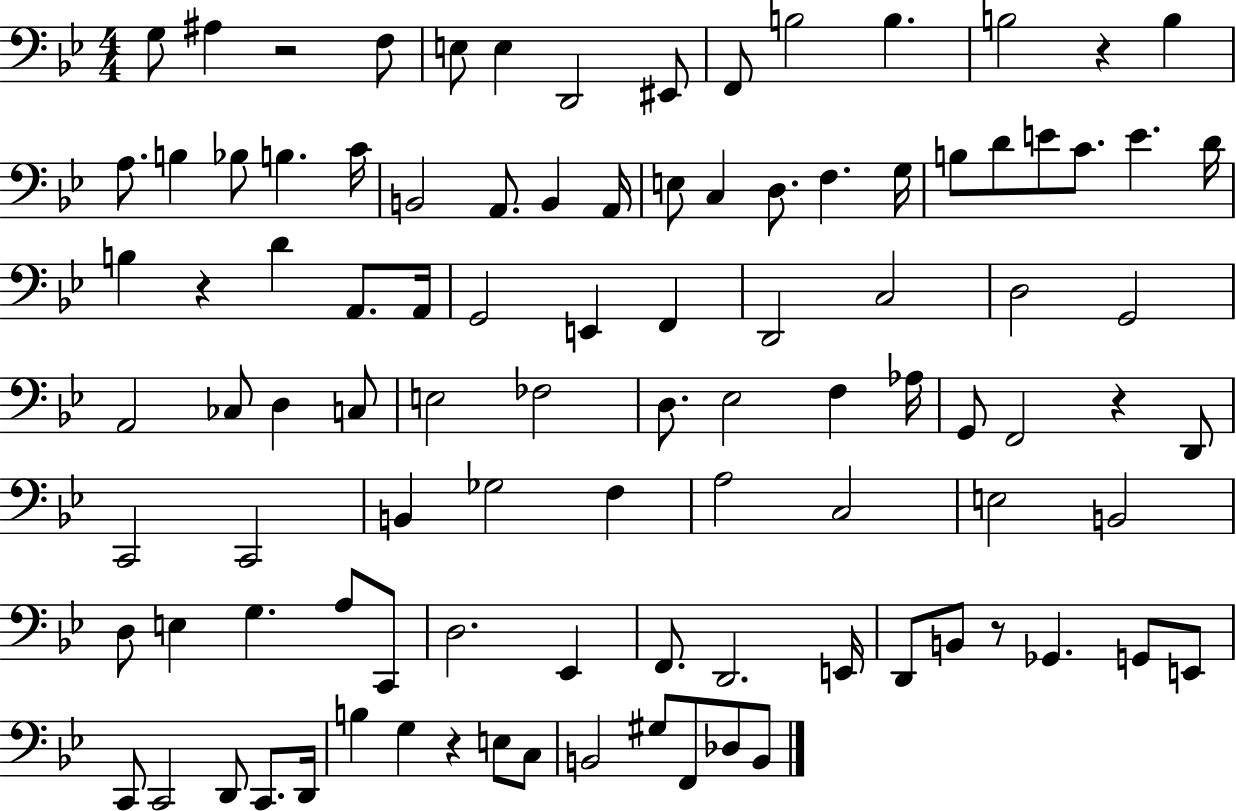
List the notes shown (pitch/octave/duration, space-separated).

G3/e A#3/q R/h F3/e E3/e E3/q D2/h E#2/e F2/e B3/h B3/q. B3/h R/q B3/q A3/e. B3/q Bb3/e B3/q. C4/s B2/h A2/e. B2/q A2/s E3/e C3/q D3/e. F3/q. G3/s B3/e D4/e E4/e C4/e. E4/q. D4/s B3/q R/q D4/q A2/e. A2/s G2/h E2/q F2/q D2/h C3/h D3/h G2/h A2/h Cb3/e D3/q C3/e E3/h Fb3/h D3/e. Eb3/h F3/q Ab3/s G2/e F2/h R/q D2/e C2/h C2/h B2/q Gb3/h F3/q A3/h C3/h E3/h B2/h D3/e E3/q G3/q. A3/e C2/e D3/h. Eb2/q F2/e. D2/h. E2/s D2/e B2/e R/e Gb2/q. G2/e E2/e C2/e C2/h D2/e C2/e. D2/s B3/q G3/q R/q E3/e C3/e B2/h G#3/e F2/e Db3/e B2/e